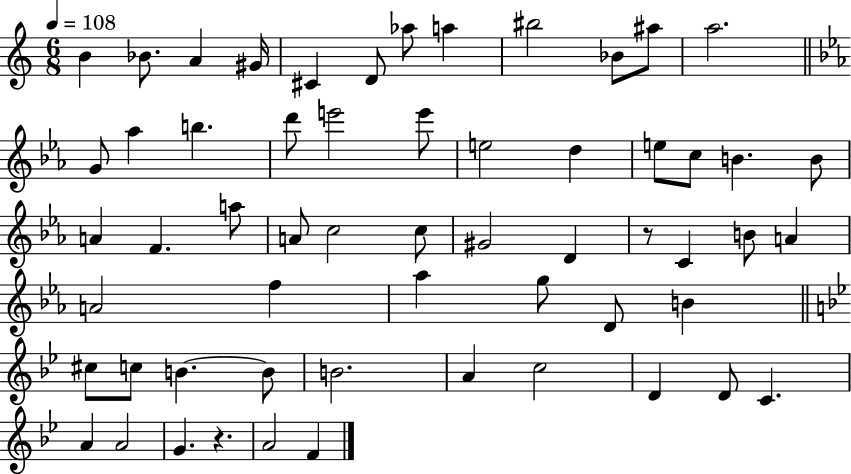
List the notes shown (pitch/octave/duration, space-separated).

B4/q Bb4/e. A4/q G#4/s C#4/q D4/e Ab5/e A5/q B#5/h Bb4/e A#5/e A5/h. G4/e Ab5/q B5/q. D6/e E6/h E6/e E5/h D5/q E5/e C5/e B4/q. B4/e A4/q F4/q. A5/e A4/e C5/h C5/e G#4/h D4/q R/e C4/q B4/e A4/q A4/h F5/q Ab5/q G5/e D4/e B4/q C#5/e C5/e B4/q. B4/e B4/h. A4/q C5/h D4/q D4/e C4/q. A4/q A4/h G4/q. R/q. A4/h F4/q